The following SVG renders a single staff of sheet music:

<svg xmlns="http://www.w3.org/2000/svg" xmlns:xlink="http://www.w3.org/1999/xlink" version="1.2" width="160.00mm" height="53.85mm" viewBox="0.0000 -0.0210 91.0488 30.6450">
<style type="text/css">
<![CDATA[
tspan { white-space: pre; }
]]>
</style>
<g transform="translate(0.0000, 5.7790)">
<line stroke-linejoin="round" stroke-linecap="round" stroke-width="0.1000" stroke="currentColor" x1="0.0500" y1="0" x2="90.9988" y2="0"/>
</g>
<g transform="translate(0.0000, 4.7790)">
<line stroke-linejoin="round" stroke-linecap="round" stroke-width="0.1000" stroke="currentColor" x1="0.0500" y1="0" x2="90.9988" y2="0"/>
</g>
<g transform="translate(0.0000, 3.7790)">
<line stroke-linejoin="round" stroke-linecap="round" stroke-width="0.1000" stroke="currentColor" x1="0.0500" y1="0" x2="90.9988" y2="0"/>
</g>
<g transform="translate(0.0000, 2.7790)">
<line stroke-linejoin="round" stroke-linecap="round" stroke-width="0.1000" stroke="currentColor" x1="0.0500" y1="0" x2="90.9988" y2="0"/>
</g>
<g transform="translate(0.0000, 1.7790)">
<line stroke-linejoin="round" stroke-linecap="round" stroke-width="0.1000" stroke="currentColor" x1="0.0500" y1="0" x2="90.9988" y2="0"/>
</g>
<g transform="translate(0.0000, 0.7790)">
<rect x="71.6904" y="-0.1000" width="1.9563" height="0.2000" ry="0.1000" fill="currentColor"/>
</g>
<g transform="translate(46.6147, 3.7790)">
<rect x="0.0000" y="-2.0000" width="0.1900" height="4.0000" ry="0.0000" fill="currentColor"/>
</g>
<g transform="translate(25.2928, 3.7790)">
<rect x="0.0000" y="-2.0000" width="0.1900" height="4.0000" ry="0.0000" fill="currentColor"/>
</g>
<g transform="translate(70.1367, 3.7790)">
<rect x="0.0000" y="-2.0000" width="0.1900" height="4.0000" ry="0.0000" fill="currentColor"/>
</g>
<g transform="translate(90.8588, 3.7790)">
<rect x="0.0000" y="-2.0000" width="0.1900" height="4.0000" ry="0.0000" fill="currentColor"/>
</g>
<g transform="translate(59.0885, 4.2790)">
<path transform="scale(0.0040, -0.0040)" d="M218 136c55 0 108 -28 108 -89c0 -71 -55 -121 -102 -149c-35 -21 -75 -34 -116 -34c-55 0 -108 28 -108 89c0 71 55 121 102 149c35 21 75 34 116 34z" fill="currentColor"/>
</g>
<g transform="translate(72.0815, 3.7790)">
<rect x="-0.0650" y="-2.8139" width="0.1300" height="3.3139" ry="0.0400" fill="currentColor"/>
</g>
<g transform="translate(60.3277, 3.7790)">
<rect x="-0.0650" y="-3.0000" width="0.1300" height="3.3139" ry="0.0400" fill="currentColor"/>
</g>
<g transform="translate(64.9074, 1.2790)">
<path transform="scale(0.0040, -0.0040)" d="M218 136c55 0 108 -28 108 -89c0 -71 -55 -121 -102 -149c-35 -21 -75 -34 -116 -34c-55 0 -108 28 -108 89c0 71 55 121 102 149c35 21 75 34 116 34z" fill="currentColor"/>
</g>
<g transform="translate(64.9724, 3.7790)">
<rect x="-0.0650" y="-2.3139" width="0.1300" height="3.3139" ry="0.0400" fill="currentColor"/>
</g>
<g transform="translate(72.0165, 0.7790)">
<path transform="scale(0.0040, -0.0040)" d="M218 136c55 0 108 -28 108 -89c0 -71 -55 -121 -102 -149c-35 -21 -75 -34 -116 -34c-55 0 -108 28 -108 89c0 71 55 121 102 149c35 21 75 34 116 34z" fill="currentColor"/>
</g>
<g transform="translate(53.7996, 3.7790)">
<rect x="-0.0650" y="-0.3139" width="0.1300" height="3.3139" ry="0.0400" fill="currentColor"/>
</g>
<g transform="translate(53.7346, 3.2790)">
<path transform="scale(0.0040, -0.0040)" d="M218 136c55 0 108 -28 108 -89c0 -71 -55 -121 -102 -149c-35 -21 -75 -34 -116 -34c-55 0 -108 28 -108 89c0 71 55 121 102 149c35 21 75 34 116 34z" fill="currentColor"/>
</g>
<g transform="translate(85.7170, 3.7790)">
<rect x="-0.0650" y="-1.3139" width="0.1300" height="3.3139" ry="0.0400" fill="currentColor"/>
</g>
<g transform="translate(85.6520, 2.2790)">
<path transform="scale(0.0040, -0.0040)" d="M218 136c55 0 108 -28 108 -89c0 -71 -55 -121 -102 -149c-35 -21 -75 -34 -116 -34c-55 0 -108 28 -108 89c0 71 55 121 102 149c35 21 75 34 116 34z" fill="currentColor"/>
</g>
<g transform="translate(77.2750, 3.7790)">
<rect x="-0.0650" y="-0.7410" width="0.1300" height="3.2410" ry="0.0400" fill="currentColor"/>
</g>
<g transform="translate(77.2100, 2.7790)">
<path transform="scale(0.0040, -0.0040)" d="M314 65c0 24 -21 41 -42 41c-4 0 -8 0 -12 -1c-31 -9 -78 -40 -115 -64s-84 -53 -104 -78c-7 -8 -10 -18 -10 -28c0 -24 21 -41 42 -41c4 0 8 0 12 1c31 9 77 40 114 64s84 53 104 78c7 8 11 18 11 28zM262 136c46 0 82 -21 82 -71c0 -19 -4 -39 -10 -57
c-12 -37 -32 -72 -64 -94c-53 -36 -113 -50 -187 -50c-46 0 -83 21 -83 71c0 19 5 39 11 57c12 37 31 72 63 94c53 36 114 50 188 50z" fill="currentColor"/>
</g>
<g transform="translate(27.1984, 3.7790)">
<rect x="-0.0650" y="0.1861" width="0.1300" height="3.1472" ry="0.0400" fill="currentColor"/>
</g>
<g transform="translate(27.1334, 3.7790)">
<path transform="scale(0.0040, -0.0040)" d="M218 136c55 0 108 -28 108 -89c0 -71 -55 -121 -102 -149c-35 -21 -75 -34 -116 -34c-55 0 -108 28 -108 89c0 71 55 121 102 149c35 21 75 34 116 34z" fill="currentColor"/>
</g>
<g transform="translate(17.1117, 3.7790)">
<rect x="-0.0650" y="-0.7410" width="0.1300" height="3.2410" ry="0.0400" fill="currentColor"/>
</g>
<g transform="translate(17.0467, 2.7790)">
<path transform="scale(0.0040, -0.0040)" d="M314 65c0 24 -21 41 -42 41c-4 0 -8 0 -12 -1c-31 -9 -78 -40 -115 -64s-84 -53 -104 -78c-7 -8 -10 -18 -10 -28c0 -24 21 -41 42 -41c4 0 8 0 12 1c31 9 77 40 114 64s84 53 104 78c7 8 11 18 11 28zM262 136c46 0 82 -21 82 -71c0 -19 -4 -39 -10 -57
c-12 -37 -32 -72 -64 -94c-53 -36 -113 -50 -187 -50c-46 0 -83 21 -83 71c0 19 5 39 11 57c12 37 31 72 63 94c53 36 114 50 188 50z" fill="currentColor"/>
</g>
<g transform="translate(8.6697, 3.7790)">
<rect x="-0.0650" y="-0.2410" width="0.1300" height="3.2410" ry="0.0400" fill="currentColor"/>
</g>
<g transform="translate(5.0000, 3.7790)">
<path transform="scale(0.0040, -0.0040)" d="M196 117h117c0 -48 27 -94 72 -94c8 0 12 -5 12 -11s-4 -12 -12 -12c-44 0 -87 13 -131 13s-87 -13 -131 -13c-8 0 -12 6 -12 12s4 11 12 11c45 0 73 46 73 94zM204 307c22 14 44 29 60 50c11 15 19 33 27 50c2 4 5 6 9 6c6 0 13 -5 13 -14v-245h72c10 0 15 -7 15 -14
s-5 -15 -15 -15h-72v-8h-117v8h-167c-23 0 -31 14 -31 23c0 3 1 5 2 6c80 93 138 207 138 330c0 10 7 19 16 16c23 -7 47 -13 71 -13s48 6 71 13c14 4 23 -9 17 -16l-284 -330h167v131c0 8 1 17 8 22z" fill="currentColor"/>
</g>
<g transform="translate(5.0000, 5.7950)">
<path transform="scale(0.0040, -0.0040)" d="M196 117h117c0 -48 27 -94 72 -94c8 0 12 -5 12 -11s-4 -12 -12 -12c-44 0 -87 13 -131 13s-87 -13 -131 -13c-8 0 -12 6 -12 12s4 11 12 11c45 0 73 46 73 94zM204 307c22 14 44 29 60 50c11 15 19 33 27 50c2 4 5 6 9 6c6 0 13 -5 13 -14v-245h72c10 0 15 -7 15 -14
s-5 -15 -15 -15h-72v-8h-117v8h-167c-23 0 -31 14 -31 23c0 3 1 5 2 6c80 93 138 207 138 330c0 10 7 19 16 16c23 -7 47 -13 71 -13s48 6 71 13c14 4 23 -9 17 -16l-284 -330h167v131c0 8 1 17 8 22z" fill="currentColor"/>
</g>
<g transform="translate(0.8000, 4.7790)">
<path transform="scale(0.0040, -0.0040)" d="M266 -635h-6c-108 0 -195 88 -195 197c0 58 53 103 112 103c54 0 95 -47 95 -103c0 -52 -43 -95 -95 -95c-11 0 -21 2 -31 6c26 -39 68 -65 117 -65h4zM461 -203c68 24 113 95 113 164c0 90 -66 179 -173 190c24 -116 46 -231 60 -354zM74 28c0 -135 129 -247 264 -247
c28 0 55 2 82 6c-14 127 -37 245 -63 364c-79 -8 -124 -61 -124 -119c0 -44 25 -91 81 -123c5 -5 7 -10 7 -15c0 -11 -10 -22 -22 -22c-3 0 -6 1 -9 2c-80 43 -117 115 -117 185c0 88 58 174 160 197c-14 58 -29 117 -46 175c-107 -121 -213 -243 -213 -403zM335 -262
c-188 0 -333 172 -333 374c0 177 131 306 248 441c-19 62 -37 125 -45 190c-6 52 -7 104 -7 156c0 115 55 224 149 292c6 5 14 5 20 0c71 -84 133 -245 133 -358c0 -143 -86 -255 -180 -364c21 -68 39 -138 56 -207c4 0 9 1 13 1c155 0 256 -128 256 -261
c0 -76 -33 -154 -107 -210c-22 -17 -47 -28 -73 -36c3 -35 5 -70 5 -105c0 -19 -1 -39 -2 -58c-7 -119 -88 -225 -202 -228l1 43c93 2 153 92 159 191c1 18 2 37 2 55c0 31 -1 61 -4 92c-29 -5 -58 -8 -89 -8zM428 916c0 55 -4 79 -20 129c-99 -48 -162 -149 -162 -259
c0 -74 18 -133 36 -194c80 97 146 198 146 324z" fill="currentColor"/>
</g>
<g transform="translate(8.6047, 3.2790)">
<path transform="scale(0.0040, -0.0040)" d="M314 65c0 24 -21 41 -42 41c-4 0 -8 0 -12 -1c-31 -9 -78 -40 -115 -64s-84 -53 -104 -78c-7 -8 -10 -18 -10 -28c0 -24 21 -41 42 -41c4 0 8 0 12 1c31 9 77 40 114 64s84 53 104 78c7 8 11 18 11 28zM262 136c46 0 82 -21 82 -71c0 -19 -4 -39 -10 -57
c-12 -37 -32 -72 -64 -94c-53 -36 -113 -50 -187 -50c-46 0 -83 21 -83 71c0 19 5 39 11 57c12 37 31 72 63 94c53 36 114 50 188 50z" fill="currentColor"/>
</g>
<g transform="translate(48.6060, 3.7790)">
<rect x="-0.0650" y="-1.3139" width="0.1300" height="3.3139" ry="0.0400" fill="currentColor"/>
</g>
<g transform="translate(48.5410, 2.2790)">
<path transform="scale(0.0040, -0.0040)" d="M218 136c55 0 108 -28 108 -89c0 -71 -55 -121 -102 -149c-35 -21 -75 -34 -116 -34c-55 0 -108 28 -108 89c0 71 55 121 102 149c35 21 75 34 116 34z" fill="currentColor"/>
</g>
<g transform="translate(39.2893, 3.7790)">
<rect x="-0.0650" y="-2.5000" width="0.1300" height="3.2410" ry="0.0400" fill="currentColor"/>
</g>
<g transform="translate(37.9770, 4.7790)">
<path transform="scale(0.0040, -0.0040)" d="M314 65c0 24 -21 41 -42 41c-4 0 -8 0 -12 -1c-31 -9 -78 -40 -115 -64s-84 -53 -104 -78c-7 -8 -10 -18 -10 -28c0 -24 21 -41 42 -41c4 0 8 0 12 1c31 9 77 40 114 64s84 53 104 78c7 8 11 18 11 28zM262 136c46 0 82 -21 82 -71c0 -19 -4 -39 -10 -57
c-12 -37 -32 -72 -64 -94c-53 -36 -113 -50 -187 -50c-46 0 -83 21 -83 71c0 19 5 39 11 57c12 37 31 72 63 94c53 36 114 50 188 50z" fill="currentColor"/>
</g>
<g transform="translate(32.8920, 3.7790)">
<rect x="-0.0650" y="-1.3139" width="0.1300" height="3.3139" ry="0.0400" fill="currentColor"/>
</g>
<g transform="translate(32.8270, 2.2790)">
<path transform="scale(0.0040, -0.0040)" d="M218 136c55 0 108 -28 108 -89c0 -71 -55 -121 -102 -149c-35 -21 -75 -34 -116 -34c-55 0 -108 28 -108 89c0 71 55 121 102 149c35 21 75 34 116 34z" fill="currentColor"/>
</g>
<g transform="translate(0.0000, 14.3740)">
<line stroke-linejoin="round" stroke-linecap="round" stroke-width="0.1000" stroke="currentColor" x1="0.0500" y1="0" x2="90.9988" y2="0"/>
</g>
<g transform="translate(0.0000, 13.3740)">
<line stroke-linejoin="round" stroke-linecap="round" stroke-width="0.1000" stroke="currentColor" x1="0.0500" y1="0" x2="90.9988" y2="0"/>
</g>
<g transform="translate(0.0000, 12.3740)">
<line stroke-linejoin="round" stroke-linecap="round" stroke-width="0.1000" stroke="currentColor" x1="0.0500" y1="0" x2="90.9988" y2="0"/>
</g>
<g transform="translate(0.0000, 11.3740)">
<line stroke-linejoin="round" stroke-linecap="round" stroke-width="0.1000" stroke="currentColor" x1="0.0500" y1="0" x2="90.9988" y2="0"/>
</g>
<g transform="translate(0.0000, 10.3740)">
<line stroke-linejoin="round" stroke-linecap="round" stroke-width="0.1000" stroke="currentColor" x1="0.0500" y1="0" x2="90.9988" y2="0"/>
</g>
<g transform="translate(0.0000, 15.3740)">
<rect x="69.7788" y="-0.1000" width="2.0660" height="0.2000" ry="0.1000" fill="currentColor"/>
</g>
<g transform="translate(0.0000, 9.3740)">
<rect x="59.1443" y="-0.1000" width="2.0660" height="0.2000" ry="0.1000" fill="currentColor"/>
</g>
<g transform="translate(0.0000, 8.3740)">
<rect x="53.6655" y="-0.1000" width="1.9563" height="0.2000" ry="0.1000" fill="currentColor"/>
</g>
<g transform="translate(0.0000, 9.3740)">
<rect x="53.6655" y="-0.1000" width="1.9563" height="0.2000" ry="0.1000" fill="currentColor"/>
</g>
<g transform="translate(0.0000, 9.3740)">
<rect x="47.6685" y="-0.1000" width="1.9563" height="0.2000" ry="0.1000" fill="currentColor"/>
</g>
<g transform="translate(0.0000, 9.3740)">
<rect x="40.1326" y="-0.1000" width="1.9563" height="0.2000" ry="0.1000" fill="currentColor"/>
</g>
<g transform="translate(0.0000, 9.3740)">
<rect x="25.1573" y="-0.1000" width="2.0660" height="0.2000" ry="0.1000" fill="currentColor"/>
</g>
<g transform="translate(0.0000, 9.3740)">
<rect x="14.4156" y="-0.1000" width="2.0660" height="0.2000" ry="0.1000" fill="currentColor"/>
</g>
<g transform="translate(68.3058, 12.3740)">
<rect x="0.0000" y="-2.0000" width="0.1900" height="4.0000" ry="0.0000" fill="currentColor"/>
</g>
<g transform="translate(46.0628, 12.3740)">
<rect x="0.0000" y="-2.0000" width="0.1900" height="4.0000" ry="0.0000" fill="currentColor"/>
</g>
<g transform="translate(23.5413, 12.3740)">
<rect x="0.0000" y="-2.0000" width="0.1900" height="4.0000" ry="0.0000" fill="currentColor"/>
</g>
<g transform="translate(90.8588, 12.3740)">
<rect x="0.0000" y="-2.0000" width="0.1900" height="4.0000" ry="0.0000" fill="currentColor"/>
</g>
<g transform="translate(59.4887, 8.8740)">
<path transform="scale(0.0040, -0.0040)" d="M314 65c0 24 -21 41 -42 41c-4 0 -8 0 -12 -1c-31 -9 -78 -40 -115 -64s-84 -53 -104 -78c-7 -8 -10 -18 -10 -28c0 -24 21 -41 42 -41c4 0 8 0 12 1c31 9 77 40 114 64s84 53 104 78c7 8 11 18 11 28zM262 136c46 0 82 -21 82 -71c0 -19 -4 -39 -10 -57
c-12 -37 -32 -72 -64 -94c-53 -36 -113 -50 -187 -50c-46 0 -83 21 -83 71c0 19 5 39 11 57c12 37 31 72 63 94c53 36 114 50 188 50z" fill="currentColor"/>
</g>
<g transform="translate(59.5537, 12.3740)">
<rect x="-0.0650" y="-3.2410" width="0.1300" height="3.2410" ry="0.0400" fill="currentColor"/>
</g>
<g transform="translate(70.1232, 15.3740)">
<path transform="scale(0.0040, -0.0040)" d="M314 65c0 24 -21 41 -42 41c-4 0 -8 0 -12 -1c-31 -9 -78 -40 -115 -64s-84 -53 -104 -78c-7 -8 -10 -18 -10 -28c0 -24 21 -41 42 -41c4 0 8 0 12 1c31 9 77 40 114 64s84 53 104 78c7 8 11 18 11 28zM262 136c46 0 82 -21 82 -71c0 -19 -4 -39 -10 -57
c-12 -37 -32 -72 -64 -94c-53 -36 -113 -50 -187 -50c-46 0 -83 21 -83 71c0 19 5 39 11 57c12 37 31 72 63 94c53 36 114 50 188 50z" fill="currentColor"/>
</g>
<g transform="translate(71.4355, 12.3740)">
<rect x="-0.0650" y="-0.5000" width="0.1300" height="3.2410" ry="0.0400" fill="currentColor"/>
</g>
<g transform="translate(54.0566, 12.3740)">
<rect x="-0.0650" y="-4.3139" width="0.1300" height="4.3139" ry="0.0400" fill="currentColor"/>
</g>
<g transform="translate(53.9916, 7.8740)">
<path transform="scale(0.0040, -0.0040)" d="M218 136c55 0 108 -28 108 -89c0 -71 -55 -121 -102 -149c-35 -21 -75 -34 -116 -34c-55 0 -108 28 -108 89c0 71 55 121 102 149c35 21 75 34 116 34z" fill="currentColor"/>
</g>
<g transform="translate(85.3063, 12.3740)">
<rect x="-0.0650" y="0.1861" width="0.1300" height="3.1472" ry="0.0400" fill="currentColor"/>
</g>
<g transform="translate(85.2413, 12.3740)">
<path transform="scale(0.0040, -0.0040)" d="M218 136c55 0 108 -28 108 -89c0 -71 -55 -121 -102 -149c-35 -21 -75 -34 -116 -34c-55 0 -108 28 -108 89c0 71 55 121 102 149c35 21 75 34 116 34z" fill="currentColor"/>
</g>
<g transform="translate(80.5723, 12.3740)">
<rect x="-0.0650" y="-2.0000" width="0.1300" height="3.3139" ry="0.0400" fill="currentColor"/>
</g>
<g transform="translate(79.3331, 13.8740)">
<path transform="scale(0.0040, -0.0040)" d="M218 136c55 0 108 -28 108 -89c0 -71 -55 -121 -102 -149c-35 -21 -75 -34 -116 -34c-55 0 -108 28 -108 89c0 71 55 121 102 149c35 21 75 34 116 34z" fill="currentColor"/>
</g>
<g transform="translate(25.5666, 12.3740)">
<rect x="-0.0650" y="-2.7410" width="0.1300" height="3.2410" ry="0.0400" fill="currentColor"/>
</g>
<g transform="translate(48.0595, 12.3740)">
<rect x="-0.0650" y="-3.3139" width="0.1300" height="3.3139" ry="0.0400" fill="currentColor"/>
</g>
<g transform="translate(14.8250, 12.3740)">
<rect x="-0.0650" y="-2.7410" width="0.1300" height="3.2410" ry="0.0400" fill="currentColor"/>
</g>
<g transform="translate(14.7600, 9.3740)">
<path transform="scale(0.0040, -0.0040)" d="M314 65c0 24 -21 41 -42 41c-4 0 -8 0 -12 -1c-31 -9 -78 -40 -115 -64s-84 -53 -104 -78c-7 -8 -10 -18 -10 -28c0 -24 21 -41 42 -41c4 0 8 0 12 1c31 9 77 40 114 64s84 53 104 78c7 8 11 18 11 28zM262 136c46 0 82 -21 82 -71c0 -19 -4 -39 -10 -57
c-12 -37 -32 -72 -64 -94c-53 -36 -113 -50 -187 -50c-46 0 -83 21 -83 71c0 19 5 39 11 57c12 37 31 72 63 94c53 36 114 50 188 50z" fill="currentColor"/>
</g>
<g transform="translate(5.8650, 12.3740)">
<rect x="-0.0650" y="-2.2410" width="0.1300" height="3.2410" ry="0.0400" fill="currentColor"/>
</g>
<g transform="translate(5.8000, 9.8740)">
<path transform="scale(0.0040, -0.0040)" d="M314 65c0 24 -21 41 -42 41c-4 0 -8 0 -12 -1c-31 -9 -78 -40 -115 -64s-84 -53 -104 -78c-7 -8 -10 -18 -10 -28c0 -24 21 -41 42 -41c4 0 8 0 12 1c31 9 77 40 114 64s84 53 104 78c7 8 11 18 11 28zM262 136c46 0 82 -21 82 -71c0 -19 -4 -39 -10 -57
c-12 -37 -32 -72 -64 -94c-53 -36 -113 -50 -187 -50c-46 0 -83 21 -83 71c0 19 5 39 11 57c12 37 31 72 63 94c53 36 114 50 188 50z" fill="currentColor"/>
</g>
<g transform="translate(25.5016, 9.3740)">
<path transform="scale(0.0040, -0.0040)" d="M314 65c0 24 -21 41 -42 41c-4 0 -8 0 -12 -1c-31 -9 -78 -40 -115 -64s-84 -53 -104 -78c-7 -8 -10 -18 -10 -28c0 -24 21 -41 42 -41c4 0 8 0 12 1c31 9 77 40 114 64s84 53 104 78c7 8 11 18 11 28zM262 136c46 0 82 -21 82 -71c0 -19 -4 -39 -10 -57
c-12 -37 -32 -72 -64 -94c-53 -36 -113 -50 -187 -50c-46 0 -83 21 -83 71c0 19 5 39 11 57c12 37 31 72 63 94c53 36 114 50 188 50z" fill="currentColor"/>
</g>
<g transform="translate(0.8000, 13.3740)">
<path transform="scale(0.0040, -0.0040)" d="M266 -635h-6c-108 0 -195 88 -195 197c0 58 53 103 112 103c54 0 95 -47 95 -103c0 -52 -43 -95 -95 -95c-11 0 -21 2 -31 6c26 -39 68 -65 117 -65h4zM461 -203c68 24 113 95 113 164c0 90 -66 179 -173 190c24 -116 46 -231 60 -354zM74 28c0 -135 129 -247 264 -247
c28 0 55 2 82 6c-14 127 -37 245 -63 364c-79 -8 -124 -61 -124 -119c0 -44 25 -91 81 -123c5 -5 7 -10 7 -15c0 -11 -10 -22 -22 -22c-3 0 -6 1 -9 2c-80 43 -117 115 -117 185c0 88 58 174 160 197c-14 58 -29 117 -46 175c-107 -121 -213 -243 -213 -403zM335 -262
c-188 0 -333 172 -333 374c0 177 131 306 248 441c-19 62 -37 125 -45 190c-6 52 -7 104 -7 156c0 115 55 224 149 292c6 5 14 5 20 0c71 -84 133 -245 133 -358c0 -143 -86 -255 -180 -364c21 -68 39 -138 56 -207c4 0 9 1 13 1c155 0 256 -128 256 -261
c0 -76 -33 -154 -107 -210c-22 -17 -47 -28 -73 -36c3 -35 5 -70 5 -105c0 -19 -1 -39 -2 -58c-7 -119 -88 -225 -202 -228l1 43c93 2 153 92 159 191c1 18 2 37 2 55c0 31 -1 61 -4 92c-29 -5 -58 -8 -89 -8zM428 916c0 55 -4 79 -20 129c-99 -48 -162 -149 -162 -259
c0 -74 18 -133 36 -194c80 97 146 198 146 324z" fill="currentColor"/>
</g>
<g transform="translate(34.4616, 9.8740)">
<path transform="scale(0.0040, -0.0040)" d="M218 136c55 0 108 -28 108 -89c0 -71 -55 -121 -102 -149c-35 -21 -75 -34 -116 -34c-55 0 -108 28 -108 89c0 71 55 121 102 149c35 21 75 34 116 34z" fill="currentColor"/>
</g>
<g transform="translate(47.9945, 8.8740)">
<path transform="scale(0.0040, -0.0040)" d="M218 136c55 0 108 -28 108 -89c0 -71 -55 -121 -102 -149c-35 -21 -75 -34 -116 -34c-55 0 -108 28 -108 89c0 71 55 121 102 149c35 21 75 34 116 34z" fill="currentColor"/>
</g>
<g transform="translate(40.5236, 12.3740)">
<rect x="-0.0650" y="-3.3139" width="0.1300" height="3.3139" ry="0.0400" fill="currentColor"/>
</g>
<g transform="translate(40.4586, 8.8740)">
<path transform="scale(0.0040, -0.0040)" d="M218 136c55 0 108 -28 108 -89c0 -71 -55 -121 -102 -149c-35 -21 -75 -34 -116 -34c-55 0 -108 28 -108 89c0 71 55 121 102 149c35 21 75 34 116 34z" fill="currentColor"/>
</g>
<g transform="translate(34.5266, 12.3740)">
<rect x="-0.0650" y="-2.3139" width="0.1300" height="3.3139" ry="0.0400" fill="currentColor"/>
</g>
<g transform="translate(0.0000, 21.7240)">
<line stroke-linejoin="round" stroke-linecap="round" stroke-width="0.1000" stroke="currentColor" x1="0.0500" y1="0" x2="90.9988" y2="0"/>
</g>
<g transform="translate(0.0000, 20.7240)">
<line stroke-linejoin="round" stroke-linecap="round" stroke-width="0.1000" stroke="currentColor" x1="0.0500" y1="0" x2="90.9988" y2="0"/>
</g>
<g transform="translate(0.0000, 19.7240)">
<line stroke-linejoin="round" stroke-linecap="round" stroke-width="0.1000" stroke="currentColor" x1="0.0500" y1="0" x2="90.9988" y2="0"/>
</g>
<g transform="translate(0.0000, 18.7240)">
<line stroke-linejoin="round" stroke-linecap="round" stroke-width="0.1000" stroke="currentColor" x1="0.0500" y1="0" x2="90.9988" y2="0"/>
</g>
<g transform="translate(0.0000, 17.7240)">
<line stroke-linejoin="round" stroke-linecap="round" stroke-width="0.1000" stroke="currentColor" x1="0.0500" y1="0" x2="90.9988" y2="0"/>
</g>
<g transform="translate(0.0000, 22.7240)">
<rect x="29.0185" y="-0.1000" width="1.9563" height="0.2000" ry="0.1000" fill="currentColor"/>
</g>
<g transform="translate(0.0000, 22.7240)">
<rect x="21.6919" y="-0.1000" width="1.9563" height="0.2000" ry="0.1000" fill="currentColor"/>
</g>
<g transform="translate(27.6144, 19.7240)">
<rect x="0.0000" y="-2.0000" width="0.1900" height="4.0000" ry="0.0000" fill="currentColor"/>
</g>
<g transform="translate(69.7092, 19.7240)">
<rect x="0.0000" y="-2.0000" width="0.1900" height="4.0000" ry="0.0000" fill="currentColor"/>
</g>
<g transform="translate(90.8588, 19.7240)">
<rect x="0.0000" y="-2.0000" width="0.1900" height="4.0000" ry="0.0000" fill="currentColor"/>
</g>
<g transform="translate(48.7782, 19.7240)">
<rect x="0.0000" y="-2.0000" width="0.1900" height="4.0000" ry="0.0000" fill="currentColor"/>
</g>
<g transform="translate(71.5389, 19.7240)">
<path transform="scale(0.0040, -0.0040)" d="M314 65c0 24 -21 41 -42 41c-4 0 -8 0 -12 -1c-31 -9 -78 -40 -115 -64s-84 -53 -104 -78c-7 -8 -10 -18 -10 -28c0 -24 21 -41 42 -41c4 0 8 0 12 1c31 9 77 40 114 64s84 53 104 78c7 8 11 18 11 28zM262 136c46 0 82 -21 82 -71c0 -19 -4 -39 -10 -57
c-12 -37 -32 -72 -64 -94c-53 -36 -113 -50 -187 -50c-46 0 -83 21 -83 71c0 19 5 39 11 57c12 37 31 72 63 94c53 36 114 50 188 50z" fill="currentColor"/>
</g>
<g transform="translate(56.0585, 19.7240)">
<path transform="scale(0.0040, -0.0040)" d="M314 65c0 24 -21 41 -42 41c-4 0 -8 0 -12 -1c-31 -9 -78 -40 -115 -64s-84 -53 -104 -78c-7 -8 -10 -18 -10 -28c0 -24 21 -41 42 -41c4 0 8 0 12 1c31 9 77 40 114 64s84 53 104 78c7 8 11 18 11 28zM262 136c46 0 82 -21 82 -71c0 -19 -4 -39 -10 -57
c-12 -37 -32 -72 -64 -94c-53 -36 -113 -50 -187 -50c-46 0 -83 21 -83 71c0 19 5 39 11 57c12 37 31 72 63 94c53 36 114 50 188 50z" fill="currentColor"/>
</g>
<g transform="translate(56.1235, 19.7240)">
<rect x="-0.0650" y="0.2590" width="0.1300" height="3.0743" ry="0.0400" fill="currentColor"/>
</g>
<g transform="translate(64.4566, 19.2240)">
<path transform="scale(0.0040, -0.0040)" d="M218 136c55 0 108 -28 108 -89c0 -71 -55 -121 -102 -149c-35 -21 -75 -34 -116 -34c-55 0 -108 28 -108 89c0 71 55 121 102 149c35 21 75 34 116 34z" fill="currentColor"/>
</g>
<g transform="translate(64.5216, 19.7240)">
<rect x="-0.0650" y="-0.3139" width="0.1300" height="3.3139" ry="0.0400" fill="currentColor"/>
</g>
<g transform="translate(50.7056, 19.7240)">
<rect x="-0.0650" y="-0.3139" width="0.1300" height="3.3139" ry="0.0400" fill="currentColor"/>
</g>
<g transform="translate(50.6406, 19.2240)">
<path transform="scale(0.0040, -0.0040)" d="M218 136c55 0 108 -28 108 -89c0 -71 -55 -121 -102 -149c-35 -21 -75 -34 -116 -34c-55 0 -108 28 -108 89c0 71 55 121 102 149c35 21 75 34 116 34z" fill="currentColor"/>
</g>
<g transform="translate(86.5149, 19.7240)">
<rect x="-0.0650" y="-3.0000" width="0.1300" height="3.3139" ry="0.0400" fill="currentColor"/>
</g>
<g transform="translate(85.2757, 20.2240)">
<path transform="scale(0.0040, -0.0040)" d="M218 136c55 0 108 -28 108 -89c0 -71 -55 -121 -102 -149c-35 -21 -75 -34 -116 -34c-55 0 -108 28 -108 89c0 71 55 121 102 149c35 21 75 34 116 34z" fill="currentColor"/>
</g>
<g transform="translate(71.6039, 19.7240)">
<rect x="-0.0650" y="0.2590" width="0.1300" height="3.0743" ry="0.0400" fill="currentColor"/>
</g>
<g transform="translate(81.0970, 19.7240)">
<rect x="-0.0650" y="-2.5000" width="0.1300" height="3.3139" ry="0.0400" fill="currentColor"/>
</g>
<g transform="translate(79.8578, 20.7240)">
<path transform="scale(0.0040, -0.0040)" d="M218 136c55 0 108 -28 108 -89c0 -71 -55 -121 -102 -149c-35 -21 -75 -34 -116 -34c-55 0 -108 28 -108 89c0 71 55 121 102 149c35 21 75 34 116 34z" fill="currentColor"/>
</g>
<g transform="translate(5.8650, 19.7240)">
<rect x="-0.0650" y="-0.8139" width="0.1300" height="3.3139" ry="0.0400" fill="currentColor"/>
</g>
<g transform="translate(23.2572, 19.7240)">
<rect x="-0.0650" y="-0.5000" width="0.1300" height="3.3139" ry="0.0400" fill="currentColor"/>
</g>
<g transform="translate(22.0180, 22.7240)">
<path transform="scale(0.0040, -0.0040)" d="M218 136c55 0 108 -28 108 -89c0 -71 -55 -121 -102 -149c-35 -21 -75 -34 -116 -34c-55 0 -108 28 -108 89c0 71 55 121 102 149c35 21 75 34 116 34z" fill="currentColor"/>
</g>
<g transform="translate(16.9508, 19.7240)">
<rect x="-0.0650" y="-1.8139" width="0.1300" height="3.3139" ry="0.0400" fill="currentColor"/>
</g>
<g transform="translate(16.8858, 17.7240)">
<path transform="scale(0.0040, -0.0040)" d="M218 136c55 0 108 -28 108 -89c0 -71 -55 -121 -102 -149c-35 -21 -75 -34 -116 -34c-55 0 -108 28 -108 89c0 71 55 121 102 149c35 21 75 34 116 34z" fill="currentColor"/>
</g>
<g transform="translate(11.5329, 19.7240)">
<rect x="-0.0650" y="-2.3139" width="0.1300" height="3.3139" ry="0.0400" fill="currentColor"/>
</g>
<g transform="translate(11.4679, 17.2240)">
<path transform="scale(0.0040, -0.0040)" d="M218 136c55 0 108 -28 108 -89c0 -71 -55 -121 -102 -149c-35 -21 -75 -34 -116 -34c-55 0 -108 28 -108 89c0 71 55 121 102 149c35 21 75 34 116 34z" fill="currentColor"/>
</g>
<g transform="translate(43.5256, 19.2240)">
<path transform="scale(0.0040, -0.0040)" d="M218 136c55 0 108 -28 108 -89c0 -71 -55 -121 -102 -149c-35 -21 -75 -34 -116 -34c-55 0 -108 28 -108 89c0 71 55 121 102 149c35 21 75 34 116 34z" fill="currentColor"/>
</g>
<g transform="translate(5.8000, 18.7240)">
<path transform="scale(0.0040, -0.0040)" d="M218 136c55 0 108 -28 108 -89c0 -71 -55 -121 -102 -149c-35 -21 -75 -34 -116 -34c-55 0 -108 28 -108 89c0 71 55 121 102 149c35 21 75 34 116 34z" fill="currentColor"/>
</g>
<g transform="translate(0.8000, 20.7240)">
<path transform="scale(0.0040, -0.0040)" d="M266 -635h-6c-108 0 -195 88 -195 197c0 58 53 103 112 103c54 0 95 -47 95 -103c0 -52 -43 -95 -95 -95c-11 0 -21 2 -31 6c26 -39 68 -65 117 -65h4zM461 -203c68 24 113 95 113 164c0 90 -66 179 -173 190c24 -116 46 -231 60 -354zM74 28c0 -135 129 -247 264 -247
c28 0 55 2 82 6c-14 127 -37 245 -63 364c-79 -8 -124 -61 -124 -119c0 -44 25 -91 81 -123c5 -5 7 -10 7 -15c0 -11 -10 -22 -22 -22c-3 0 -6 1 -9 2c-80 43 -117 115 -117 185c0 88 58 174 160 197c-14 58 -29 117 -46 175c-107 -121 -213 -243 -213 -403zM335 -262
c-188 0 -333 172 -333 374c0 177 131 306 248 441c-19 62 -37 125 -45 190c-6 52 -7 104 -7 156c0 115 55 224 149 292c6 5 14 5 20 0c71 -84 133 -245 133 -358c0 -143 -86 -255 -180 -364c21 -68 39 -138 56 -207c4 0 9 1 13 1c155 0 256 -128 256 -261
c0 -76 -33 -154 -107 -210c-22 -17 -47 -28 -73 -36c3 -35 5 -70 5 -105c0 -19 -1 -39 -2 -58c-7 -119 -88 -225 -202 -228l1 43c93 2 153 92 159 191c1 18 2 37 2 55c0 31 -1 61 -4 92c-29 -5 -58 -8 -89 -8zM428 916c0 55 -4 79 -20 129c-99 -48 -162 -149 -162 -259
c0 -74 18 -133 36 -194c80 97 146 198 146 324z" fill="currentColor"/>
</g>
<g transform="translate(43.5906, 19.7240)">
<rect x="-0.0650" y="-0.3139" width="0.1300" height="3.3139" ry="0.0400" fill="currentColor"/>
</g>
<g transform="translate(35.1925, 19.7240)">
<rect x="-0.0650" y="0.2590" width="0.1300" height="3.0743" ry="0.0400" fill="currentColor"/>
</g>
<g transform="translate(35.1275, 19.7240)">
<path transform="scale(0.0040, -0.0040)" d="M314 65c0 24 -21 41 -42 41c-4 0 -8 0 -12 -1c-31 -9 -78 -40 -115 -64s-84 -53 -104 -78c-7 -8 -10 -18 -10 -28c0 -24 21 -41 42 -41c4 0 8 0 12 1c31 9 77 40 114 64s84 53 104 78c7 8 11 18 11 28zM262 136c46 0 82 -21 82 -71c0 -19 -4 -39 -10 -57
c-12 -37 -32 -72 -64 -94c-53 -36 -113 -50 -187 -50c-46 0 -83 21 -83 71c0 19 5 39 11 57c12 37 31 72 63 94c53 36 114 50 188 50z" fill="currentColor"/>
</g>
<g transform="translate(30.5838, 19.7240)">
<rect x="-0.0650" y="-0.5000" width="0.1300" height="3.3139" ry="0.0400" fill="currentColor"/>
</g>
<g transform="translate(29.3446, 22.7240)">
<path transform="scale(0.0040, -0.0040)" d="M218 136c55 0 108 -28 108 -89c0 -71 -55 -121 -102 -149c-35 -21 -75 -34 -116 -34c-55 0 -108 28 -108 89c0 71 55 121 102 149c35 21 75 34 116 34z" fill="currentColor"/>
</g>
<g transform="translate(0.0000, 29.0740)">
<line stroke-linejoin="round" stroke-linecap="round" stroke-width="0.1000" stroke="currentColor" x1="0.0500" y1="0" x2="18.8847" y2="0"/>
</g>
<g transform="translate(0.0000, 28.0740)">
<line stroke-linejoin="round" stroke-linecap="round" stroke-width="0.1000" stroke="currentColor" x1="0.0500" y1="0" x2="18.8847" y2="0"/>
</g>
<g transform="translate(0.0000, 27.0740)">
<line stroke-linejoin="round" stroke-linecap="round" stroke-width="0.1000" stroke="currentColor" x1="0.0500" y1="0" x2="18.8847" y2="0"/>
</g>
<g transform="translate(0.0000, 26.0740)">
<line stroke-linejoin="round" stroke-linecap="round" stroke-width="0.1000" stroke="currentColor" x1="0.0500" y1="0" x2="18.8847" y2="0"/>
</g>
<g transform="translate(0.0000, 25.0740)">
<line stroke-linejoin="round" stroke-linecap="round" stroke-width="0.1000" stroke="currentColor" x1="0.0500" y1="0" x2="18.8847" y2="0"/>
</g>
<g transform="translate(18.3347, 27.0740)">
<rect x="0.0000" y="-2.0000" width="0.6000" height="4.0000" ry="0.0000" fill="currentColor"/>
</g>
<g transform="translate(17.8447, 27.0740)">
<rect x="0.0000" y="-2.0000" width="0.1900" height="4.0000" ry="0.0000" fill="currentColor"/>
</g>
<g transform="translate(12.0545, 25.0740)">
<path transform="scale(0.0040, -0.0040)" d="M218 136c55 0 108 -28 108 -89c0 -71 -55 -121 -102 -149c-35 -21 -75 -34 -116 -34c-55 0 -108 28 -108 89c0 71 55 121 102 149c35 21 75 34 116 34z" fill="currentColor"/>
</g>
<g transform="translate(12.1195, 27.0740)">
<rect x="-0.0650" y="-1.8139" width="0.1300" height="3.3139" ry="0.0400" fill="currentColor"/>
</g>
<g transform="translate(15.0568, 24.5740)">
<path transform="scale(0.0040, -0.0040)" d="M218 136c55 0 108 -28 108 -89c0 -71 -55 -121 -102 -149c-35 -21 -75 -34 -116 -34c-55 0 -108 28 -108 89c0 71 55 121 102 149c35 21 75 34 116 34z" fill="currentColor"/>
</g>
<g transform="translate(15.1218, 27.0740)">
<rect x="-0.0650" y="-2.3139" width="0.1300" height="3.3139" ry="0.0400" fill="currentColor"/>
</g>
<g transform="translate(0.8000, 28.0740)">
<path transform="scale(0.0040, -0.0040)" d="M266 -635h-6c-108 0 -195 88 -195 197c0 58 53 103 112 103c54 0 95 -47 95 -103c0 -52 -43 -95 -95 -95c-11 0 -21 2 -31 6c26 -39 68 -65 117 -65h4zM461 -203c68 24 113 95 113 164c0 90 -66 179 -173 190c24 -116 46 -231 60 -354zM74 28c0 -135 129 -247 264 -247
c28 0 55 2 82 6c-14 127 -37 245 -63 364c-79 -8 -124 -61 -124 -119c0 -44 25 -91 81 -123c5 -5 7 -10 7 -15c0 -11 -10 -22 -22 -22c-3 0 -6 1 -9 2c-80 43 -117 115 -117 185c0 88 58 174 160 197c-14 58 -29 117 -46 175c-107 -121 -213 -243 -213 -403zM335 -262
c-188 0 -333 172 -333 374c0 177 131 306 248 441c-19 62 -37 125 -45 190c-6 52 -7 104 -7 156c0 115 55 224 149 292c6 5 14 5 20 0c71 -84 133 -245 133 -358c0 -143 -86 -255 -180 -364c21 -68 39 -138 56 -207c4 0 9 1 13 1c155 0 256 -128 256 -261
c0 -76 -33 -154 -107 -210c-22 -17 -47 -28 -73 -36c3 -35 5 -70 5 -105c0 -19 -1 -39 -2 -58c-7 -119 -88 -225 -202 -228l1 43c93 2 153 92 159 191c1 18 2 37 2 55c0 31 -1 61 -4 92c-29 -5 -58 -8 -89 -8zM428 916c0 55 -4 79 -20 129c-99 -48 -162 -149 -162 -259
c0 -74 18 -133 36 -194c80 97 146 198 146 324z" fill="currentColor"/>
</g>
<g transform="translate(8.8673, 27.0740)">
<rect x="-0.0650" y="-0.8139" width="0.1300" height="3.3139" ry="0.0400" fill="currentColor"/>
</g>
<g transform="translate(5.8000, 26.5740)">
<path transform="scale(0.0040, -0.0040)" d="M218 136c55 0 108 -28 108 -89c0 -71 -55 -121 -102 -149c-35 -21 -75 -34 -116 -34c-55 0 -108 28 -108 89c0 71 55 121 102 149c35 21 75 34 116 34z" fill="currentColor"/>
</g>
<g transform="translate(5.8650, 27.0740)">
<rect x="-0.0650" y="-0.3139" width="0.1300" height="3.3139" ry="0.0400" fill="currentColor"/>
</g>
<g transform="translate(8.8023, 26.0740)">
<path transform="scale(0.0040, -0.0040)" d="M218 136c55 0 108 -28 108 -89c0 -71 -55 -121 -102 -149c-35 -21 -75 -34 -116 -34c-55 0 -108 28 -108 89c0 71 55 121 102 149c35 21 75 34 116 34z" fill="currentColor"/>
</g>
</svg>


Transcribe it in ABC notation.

X:1
T:
M:4/4
L:1/8
K:C
c4 d4 | B2 e2 G4 | e2 c2 A2 g2 | a2 d4 e2 |
g4 a4 | a4 g2 b2 | b2 d'2 b4 | C4 F2 B2 |
d2 g2 f2 C2 | C2 B4 c2 | c2 B4 c2 | B4 G2 A2 |
c2 d2 f2 g2 |]